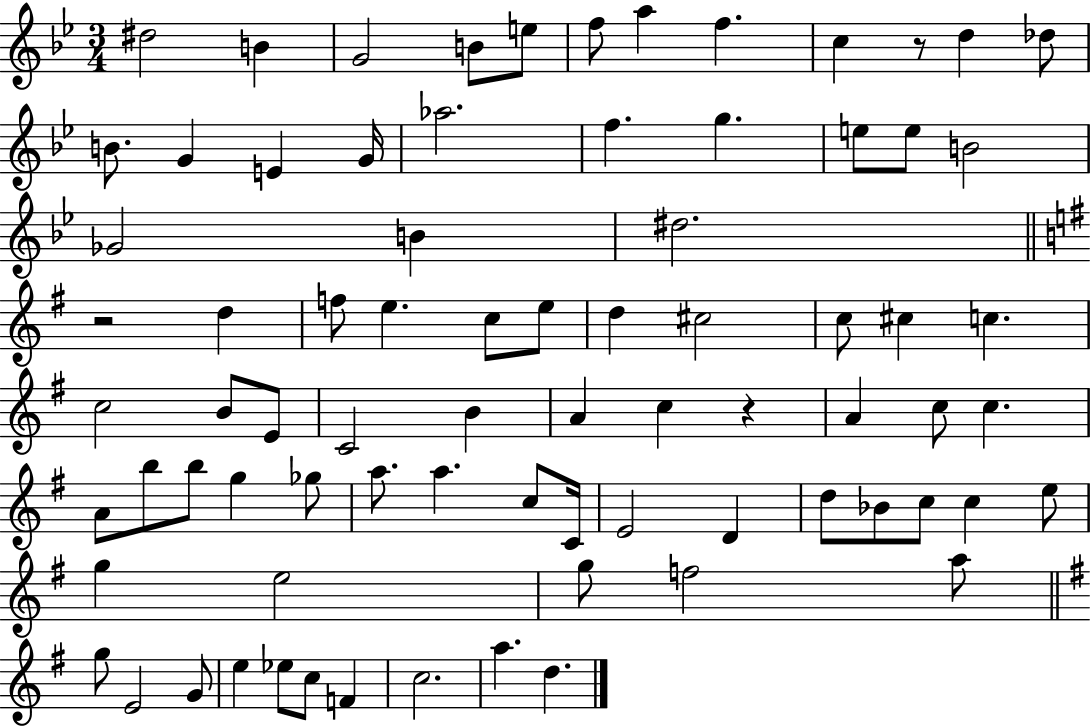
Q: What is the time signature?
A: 3/4